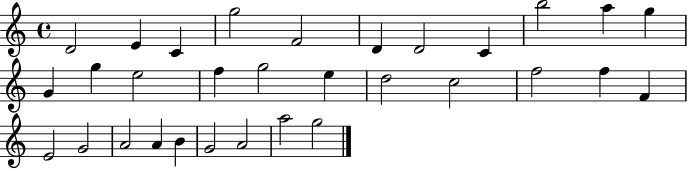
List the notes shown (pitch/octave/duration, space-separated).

D4/h E4/q C4/q G5/h F4/h D4/q D4/h C4/q B5/h A5/q G5/q G4/q G5/q E5/h F5/q G5/h E5/q D5/h C5/h F5/h F5/q F4/q E4/h G4/h A4/h A4/q B4/q G4/h A4/h A5/h G5/h